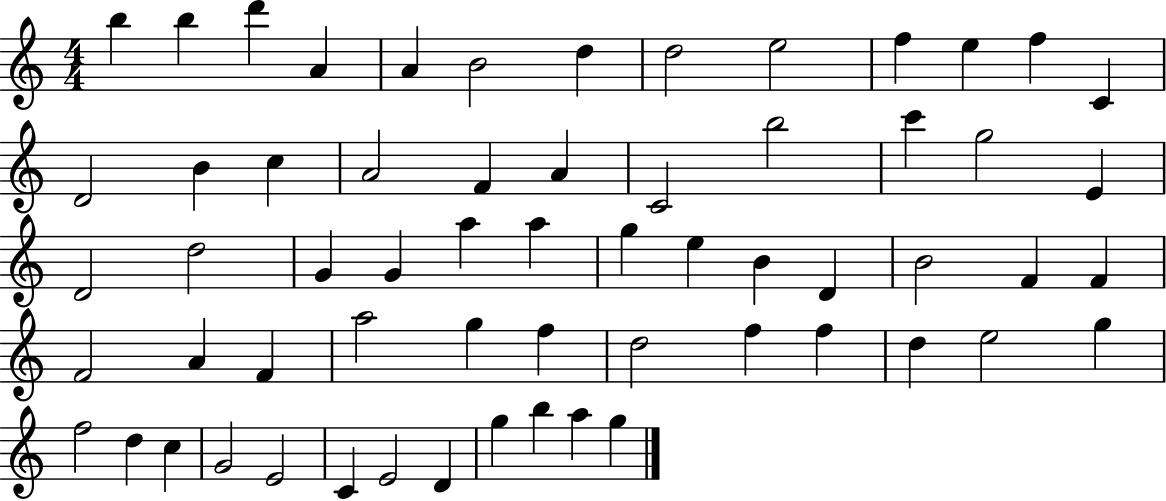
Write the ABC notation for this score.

X:1
T:
M:4/4
L:1/8
K:C
b2 b2 d'2 A2 | A2 B4 d2 | d4 e4 | f2 e2 f2 C2 |
D4 B2 c2 | A4 F2 A2 | C4 b4 | c'2 g4 E2 |
D4 d4 | G2 G2 a2 a2 | g2 e2 B2 D2 | B4 F2 F2 |
F4 A2 F2 | a4 g2 f2 | d4 f2 f2 | d2 e4 g2 |
f4 d2 c2 | G4 E4 | C2 E4 D2 | g2 b2 a2 g2 |]